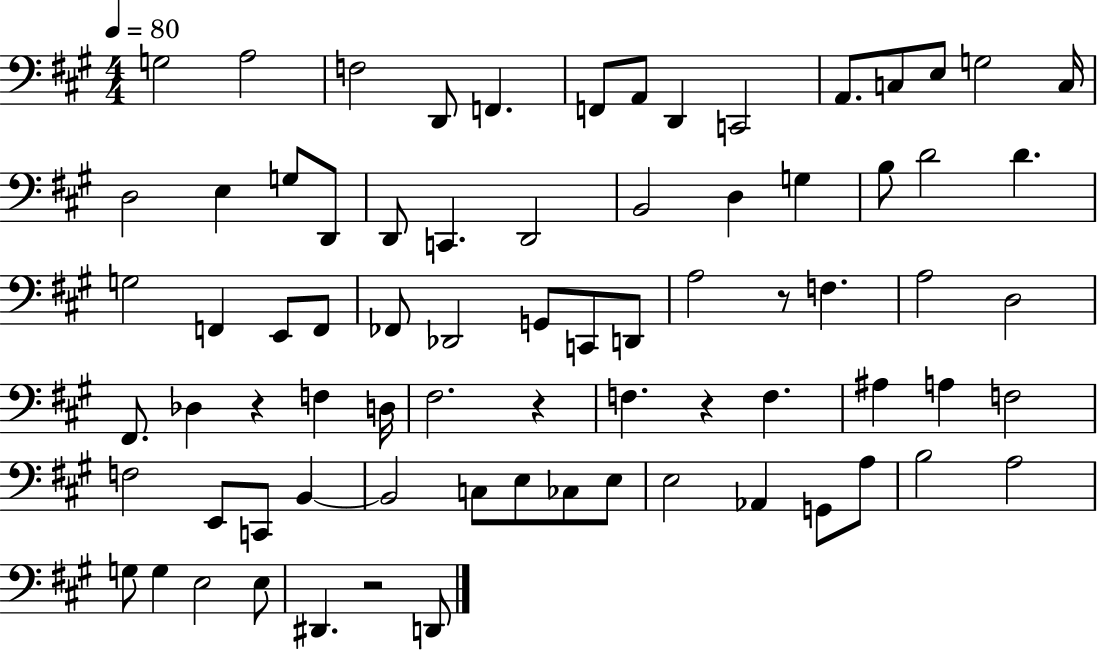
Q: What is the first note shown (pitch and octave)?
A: G3